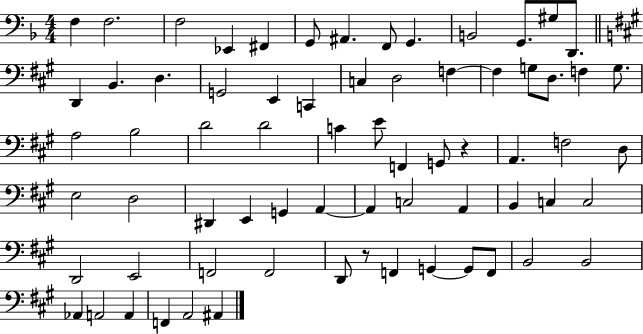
{
  \clef bass
  \numericTimeSignature
  \time 4/4
  \key f \major
  f4 f2. | f2 ees,4 fis,4 | g,8 ais,4. f,8 g,4. | b,2 g,8. gis8 d,8. | \break \bar "||" \break \key a \major d,4 b,4. d4. | g,2 e,4 c,4 | c4 d2 f4~ | f4 g8 d8. f4 g8. | \break a2 b2 | d'2 d'2 | c'4 e'8 f,4 g,8 r4 | a,4. f2 d8 | \break e2 d2 | dis,4 e,4 g,4 a,4~ | a,4 c2 a,4 | b,4 c4 c2 | \break d,2 e,2 | f,2 f,2 | d,8 r8 f,4 g,4~ g,8 f,8 | b,2 b,2 | \break aes,4 a,2 a,4 | f,4 a,2 ais,4 | \bar "|."
}